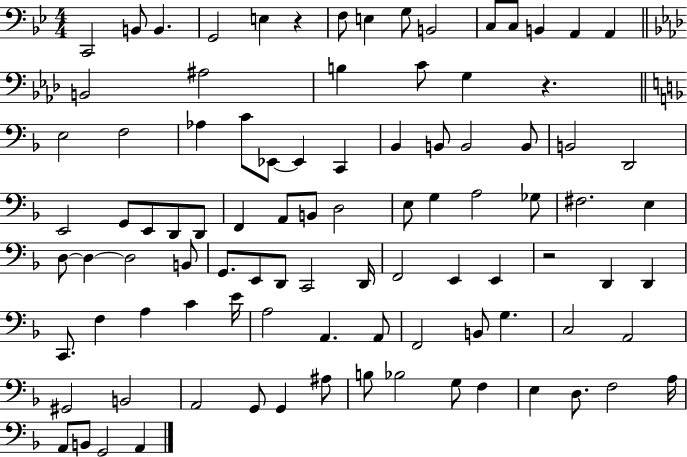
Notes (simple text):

C2/h B2/e B2/q. G2/h E3/q R/q F3/e E3/q G3/e B2/h C3/e C3/e B2/q A2/q A2/q B2/h A#3/h B3/q C4/e G3/q R/q. E3/h F3/h Ab3/q C4/e Eb2/e Eb2/q C2/q Bb2/q B2/e B2/h B2/e B2/h D2/h E2/h G2/e E2/e D2/e D2/e F2/q A2/e B2/e D3/h E3/e G3/q A3/h Gb3/e F#3/h. E3/q D3/e D3/q D3/h B2/e G2/e. E2/e D2/e C2/h D2/s F2/h E2/q E2/q R/h D2/q D2/q C2/e. F3/q A3/q C4/q E4/s A3/h A2/q. A2/e F2/h B2/e G3/q. C3/h A2/h G#2/h B2/h A2/h G2/e G2/q A#3/e B3/e Bb3/h G3/e F3/q E3/q D3/e. F3/h A3/s A2/e B2/e G2/h A2/q